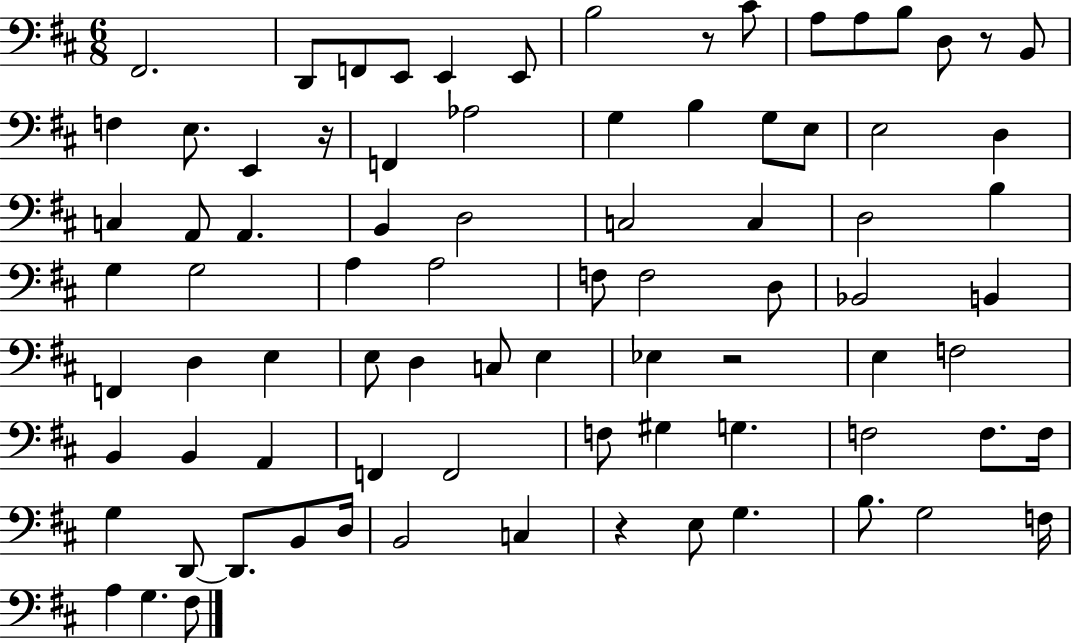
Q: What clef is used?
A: bass